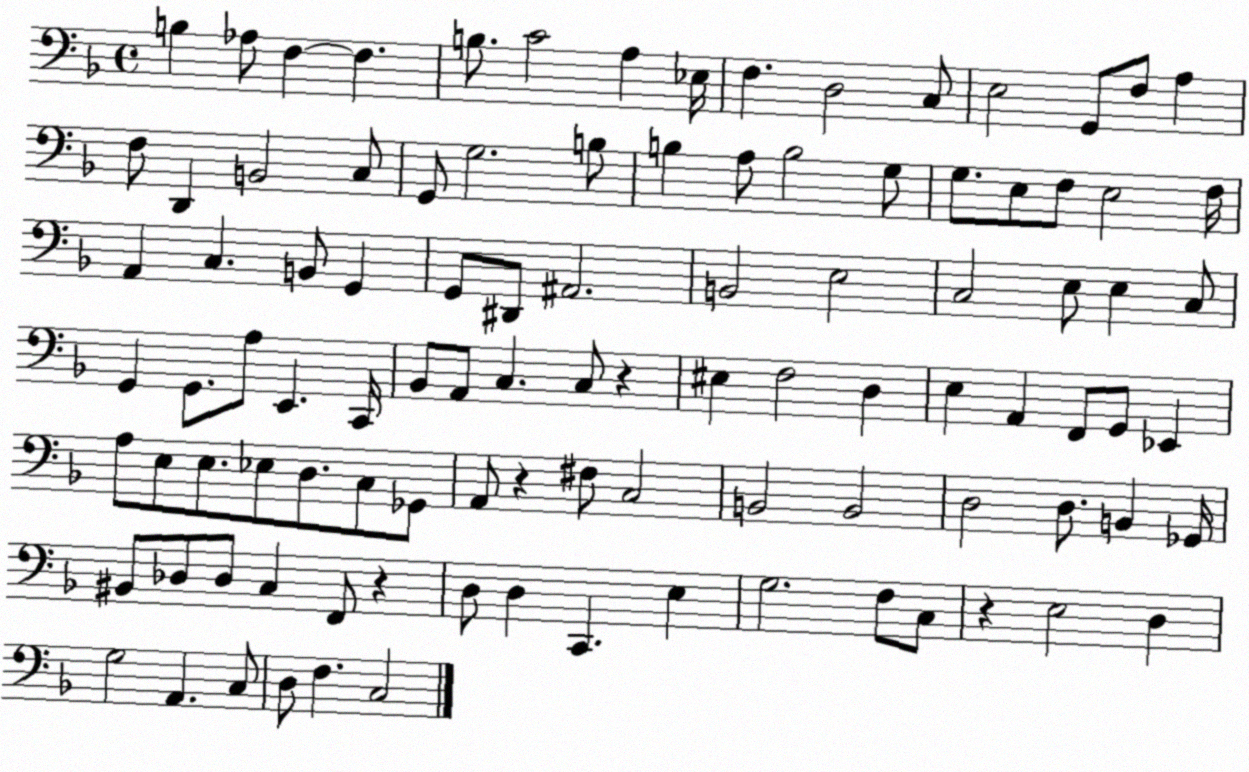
X:1
T:
M:C
L:1/8
K:F clef=bass
=B,2 _A, F,2- F,3 | =B,3/2 C4 A,2 _E,/2 | F,3 D,4 C, | E,4 G,, F, A,2 |
F, D,,2 =B,,4 C, | G,, G,6 =B, | =B,2 A, =B,4 G, | G,3/2 E, F, E,4 F,/2 |
A,,2 C,3 =B,, G,,2 | G,, ^D,, ^A,,6 | =B,,4 E,4 | C,4 E, E,2 C, |
G,,2 G,,3/2 A, E,,3 C,,/2 | B,, A,, C,3 C, z2 | ^E,2 F,4 D,2 | E,2 A,,2 F,, G,, _E,,2 |
A, E, E,3/2 _E, D,3/2 C, _G,, | A,, z2 ^F, C,4 | =B,,4 =B,,4 | D,4 D,3/2 =B,,2 _G,,/2 |
^B,, _D, _D, C,2 F,, z2 | D, D,2 C,,3 E,2 | G,6 F, C, | z2 E,4 D,2 |
G,4 A,,3 C, | D, F,3 C,4 |]